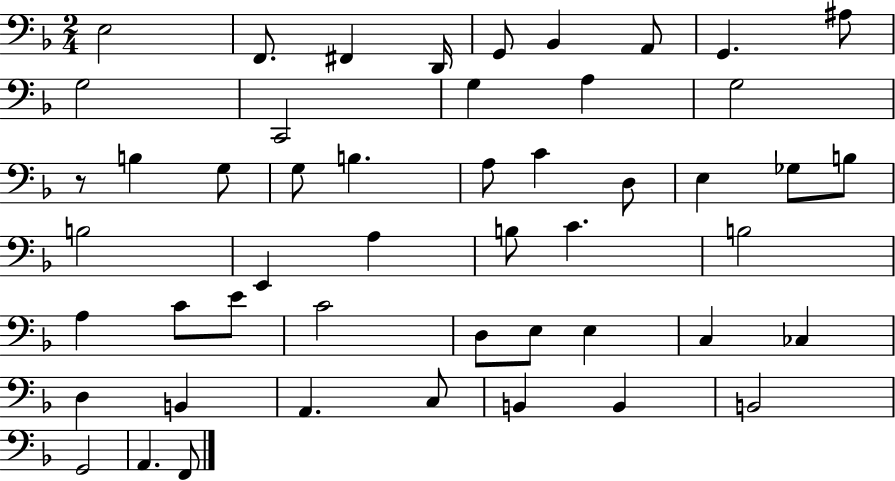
{
  \clef bass
  \numericTimeSignature
  \time 2/4
  \key f \major
  e2 | f,8. fis,4 d,16 | g,8 bes,4 a,8 | g,4. ais8 | \break g2 | c,2 | g4 a4 | g2 | \break r8 b4 g8 | g8 b4. | a8 c'4 d8 | e4 ges8 b8 | \break b2 | e,4 a4 | b8 c'4. | b2 | \break a4 c'8 e'8 | c'2 | d8 e8 e4 | c4 ces4 | \break d4 b,4 | a,4. c8 | b,4 b,4 | b,2 | \break g,2 | a,4. f,8 | \bar "|."
}